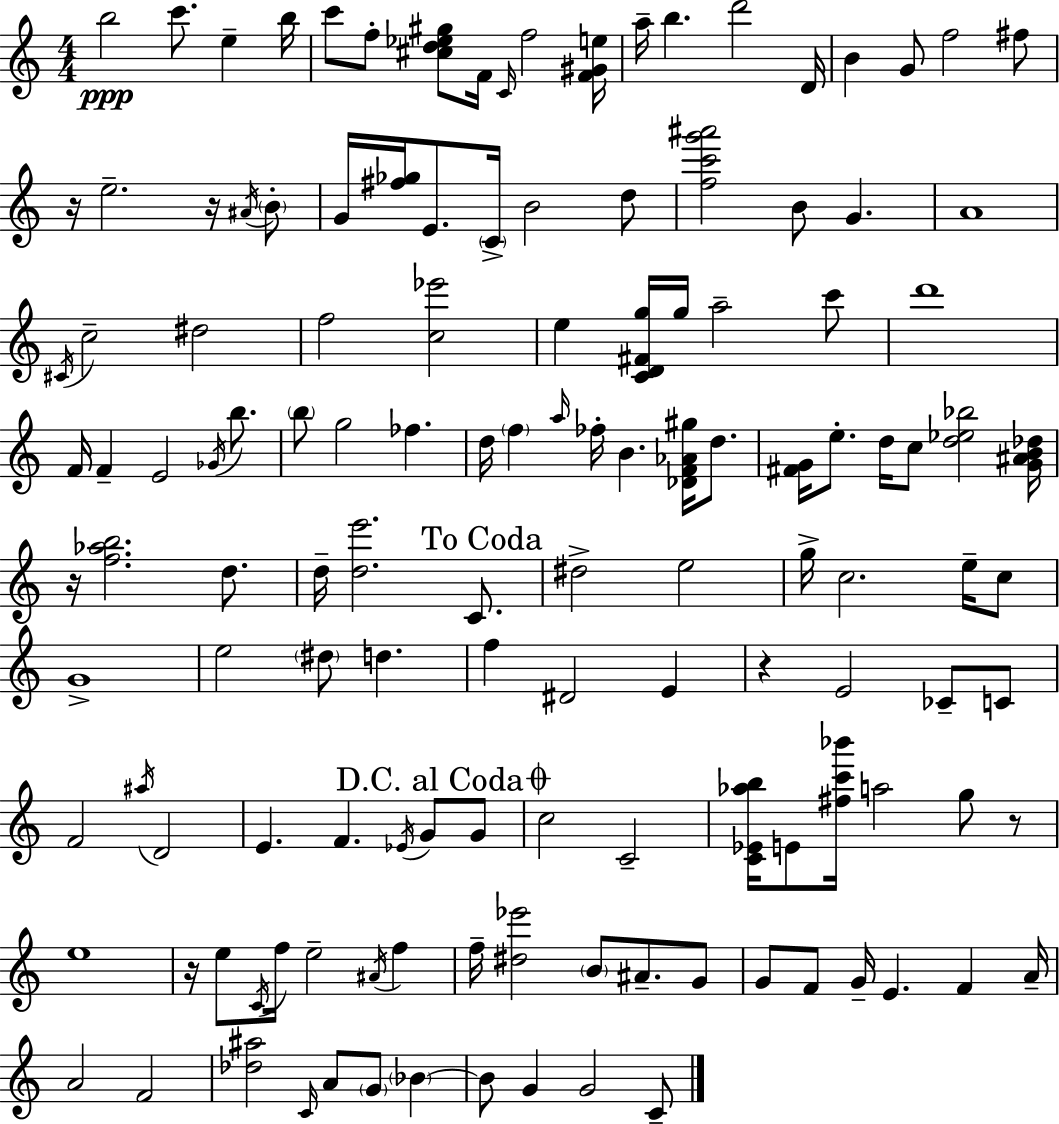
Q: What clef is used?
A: treble